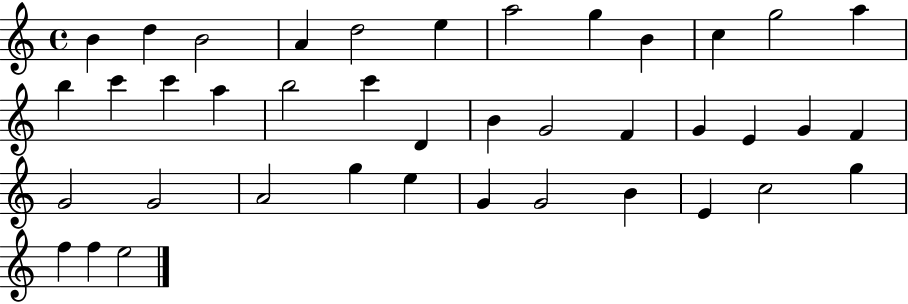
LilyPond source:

{
  \clef treble
  \time 4/4
  \defaultTimeSignature
  \key c \major
  b'4 d''4 b'2 | a'4 d''2 e''4 | a''2 g''4 b'4 | c''4 g''2 a''4 | \break b''4 c'''4 c'''4 a''4 | b''2 c'''4 d'4 | b'4 g'2 f'4 | g'4 e'4 g'4 f'4 | \break g'2 g'2 | a'2 g''4 e''4 | g'4 g'2 b'4 | e'4 c''2 g''4 | \break f''4 f''4 e''2 | \bar "|."
}